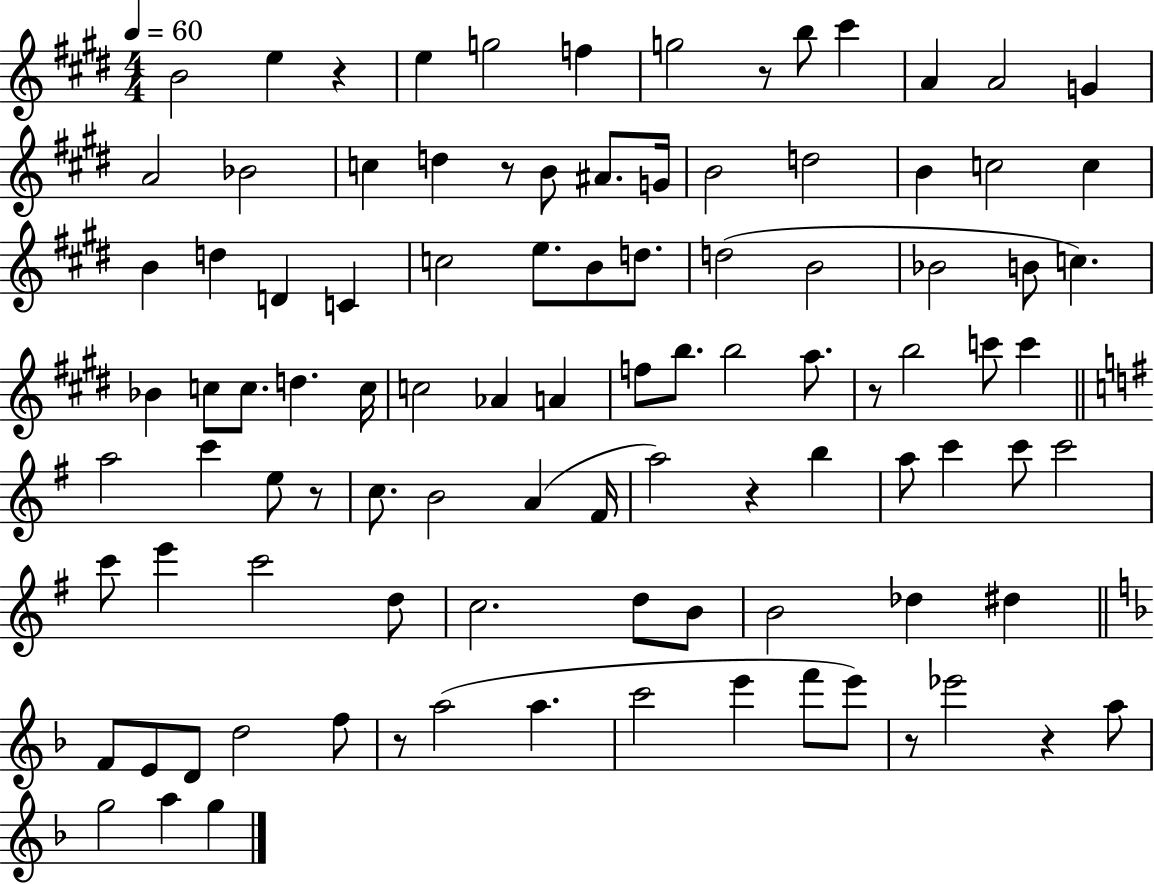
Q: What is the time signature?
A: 4/4